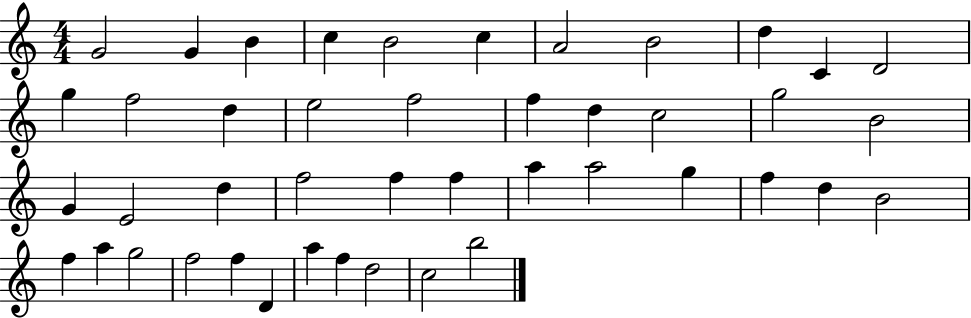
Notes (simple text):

G4/h G4/q B4/q C5/q B4/h C5/q A4/h B4/h D5/q C4/q D4/h G5/q F5/h D5/q E5/h F5/h F5/q D5/q C5/h G5/h B4/h G4/q E4/h D5/q F5/h F5/q F5/q A5/q A5/h G5/q F5/q D5/q B4/h F5/q A5/q G5/h F5/h F5/q D4/q A5/q F5/q D5/h C5/h B5/h